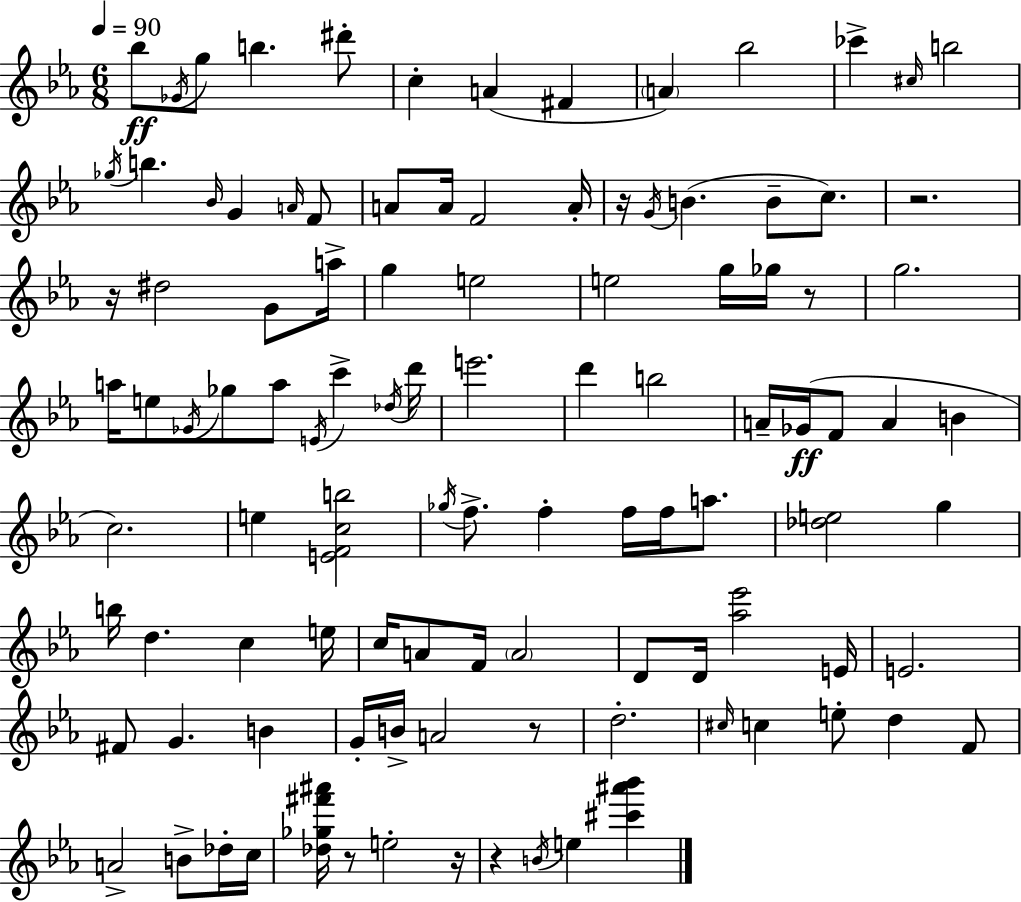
X:1
T:
M:6/8
L:1/8
Q:1/4=90
K:Cm
!ff!b {/_G/2} =g =b3 .^d' | .c2 (=A2 ^F2 | =A2) b4 | !accent!_c'2 {^c/2} =b4 |
{/_g/2} =b3 {_B/2} =G2 {=A/2} F | =A =A/2 F4 .=A/2 | z/2 {/G/2} (=B3 !tenuto!=B c3/2) | z6 |
z/2 ^d4 G !accent!=a/2 | g2 =e4 | =e4 g/2 _g/2 z | g6 |
=a/2 =e {/_G/2} _g =a {/=E/2} !accent!c'2 {/_d/2} =d'/2 | =e'6 | d'2 =b4 | !tenuto!=A/2 (!ff!_G/2 F =A2 =B2 |
c6) | =e2 [=EFc=b]4 | {/_g/2} !accent!f3/2 .f2 f/2 f/2 =a3/2 | [_d=e]4 g2 |
=b/2 d3 c2 =e/2 | c/2 =A F/2 =A4 | D D/2 [ae']4 =E/2 | =E6 |
^F G3 =B2 | .G/2 !accent!=B/2 =A4 z | .d6 | {^c/2} =c2 .=e d2 F |
!accent!=A4 !accent!=B ._d/2 c/2 | [_d_g^f'^a']/2 z .=e4 z/2 | z2 {/=B/2} =e2 [^c'^a'_b']2 |]